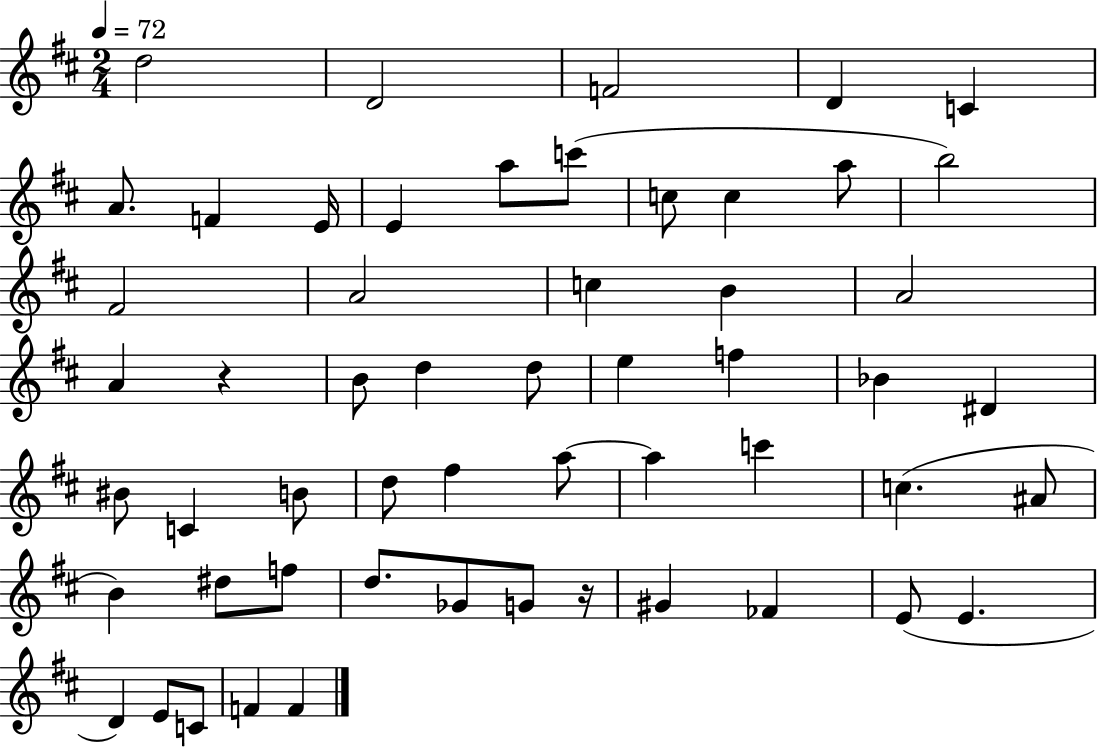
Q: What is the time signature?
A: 2/4